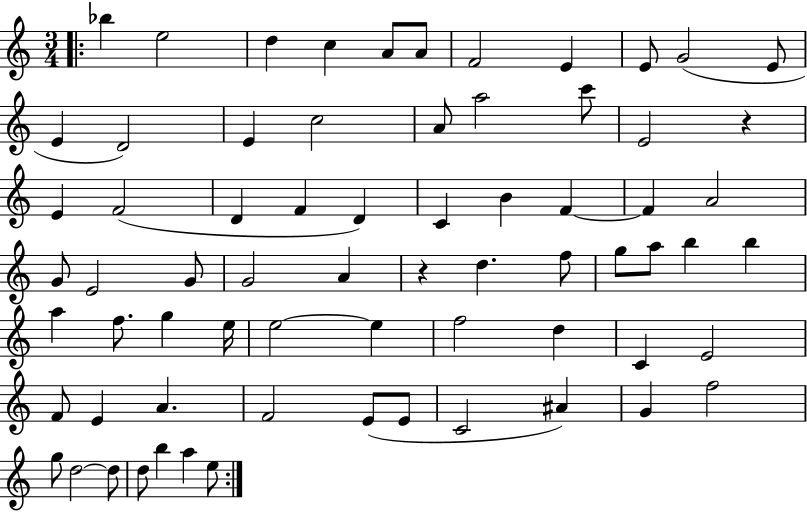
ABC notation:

X:1
T:
M:3/4
L:1/8
K:C
|: _b2 e4 | d2 c2 A A | F4 E2 | E (G4 E |
E2 D4) | E2 c4 | A a4 c' | E4 z2 |
E2 (F4 | D2 F2 D2) | C2 B2 F2- | F2 A4 |
G E4 G | G4 A2 | z2 d3 f | g a b2 b2 |
a2 f3/2 g2 e/2 | e4- e2 | f4 d2 | C2 E4 |
F E2 A3 | F4 (E E | C4 ^A2) | G2 f4 |
g d4- d | d b2 a2 e :|